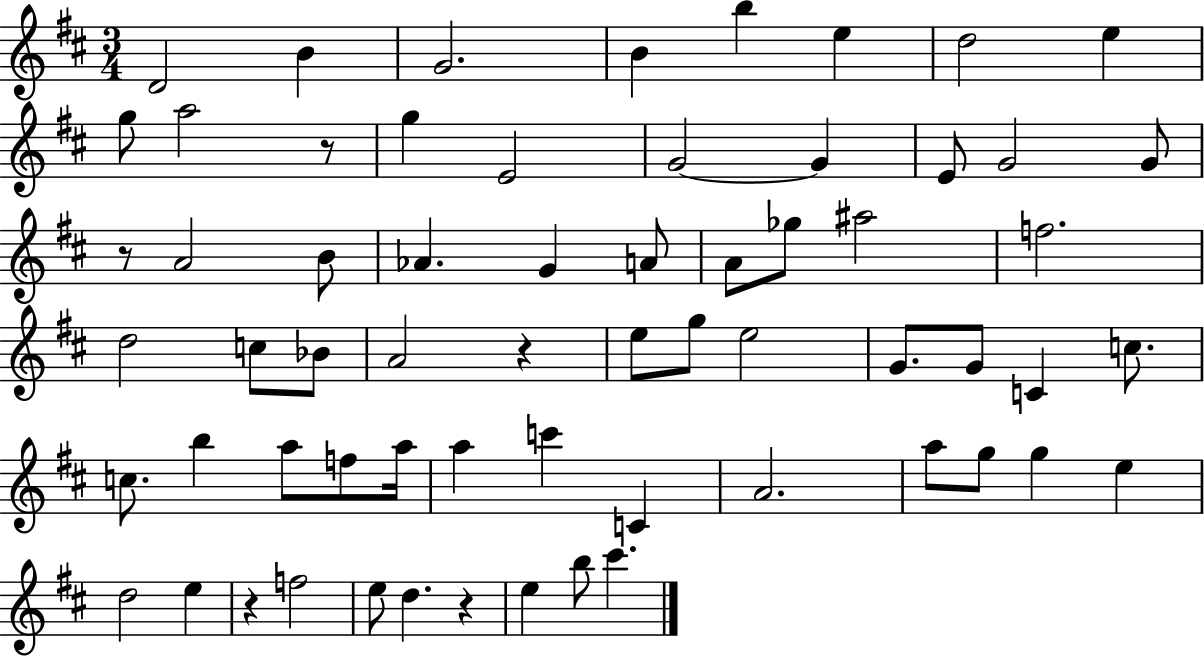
{
  \clef treble
  \numericTimeSignature
  \time 3/4
  \key d \major
  d'2 b'4 | g'2. | b'4 b''4 e''4 | d''2 e''4 | \break g''8 a''2 r8 | g''4 e'2 | g'2~ g'4 | e'8 g'2 g'8 | \break r8 a'2 b'8 | aes'4. g'4 a'8 | a'8 ges''8 ais''2 | f''2. | \break d''2 c''8 bes'8 | a'2 r4 | e''8 g''8 e''2 | g'8. g'8 c'4 c''8. | \break c''8. b''4 a''8 f''8 a''16 | a''4 c'''4 c'4 | a'2. | a''8 g''8 g''4 e''4 | \break d''2 e''4 | r4 f''2 | e''8 d''4. r4 | e''4 b''8 cis'''4. | \break \bar "|."
}